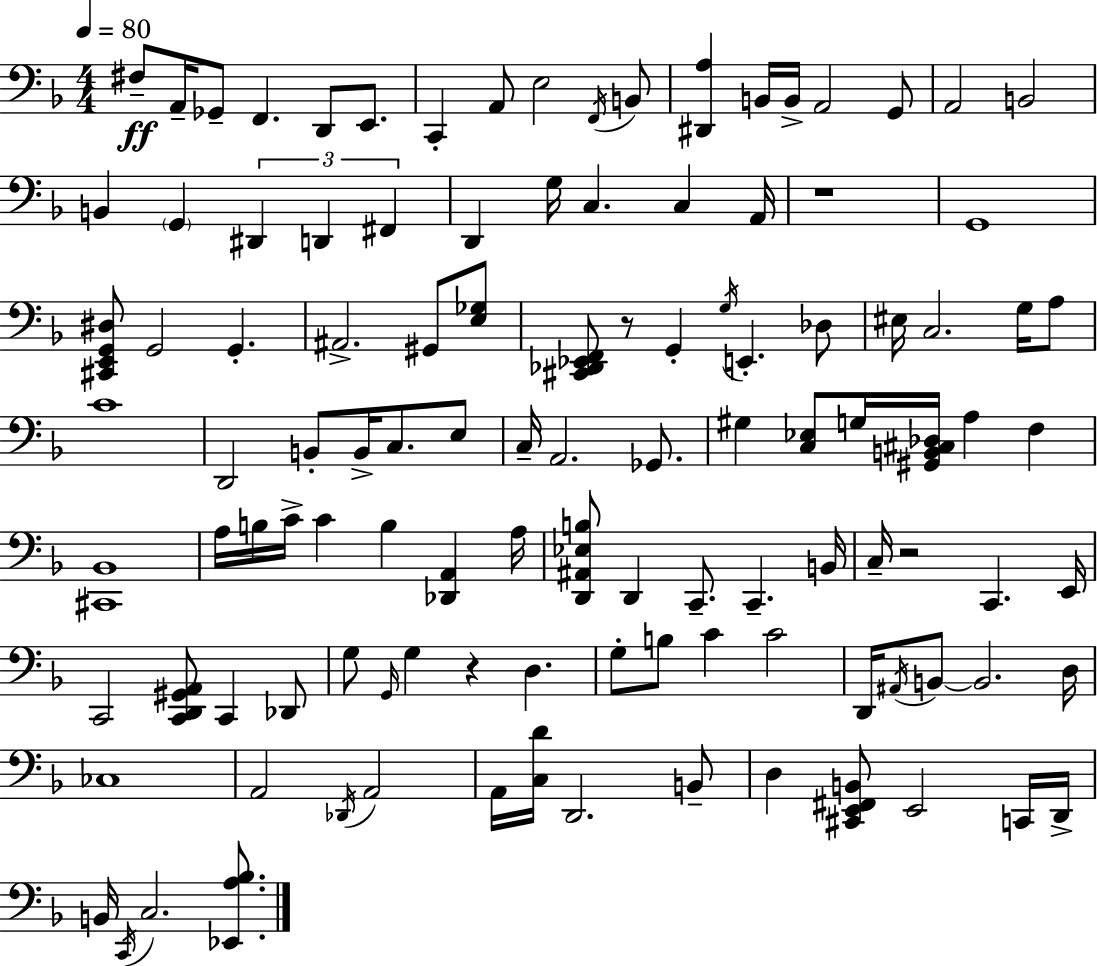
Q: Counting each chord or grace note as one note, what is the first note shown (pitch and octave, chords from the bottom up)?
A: F#3